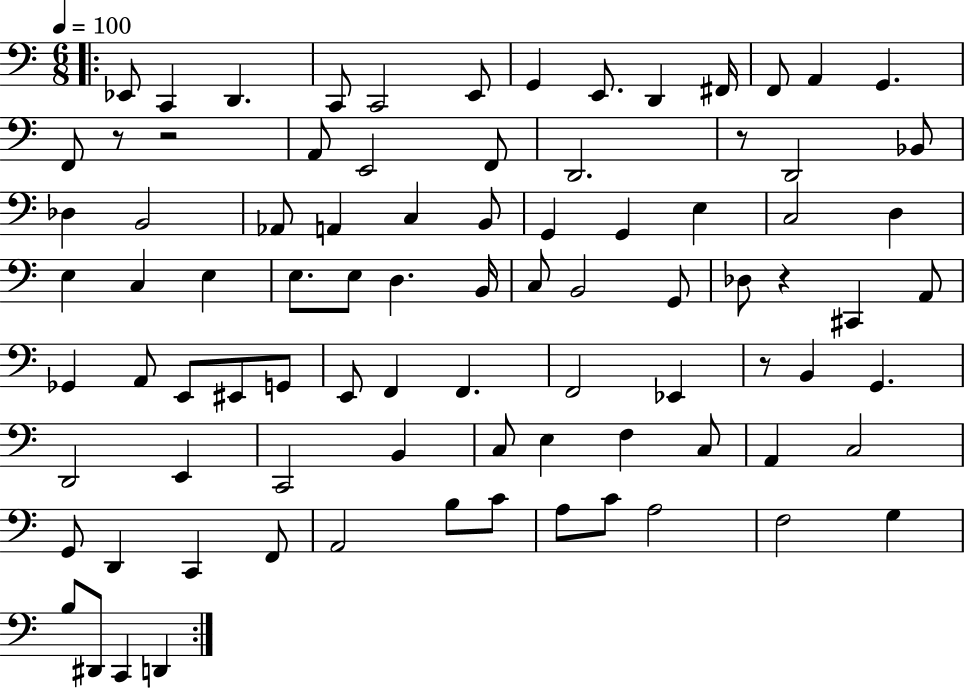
{
  \clef bass
  \numericTimeSignature
  \time 6/8
  \key c \major
  \tempo 4 = 100
  \repeat volta 2 { \bar ".|:" ees,8 c,4 d,4. | c,8 c,2 e,8 | g,4 e,8. d,4 fis,16 | f,8 a,4 g,4. | \break f,8 r8 r2 | a,8 e,2 f,8 | d,2. | r8 d,2 bes,8 | \break des4 b,2 | aes,8 a,4 c4 b,8 | g,4 g,4 e4 | c2 d4 | \break e4 c4 e4 | e8. e8 d4. b,16 | c8 b,2 g,8 | des8 r4 cis,4 a,8 | \break ges,4 a,8 e,8 eis,8 g,8 | e,8 f,4 f,4. | f,2 ees,4 | r8 b,4 g,4. | \break d,2 e,4 | c,2 b,4 | c8 e4 f4 c8 | a,4 c2 | \break g,8 d,4 c,4 f,8 | a,2 b8 c'8 | a8 c'8 a2 | f2 g4 | \break b8 dis,8 c,4 d,4 | }
}